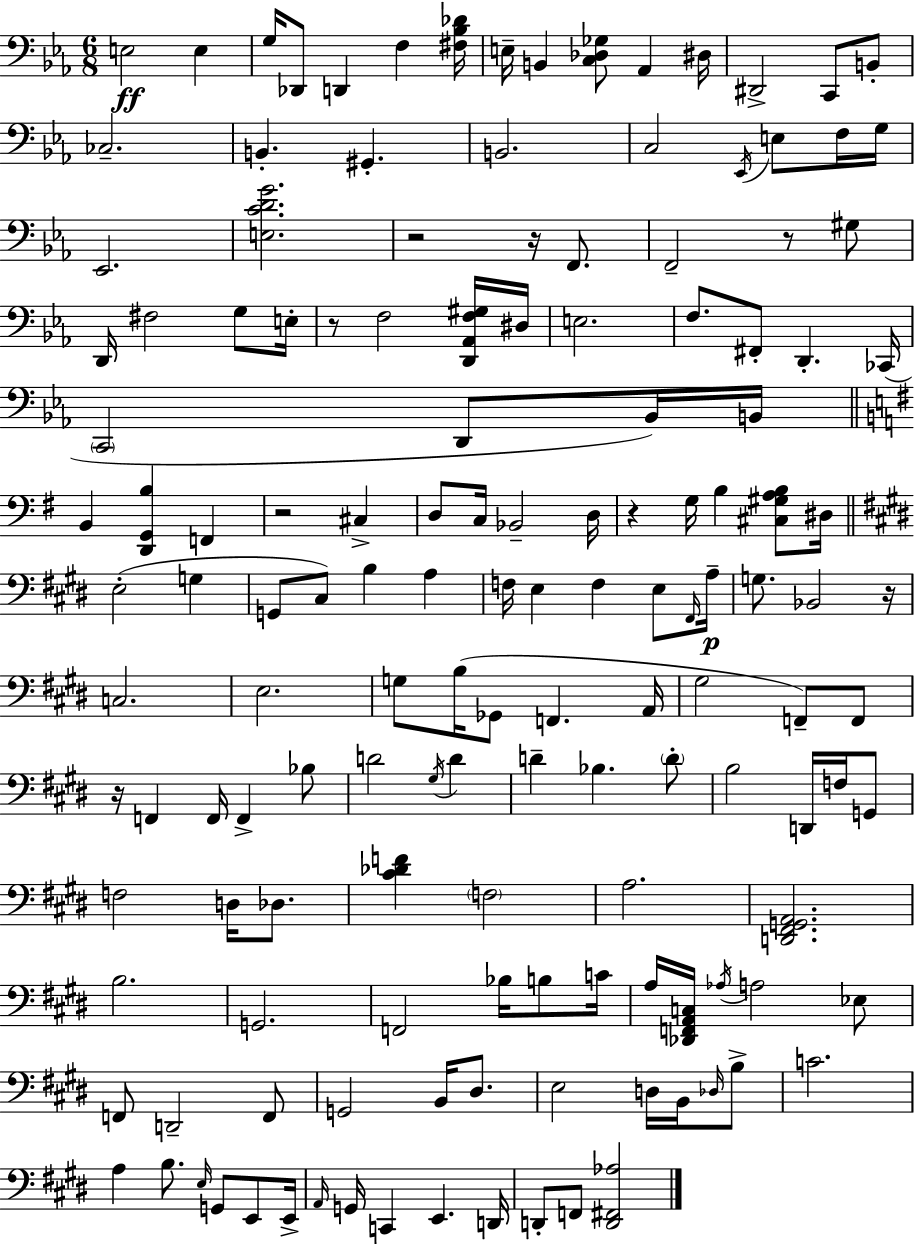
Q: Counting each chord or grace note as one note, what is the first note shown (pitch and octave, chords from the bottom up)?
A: E3